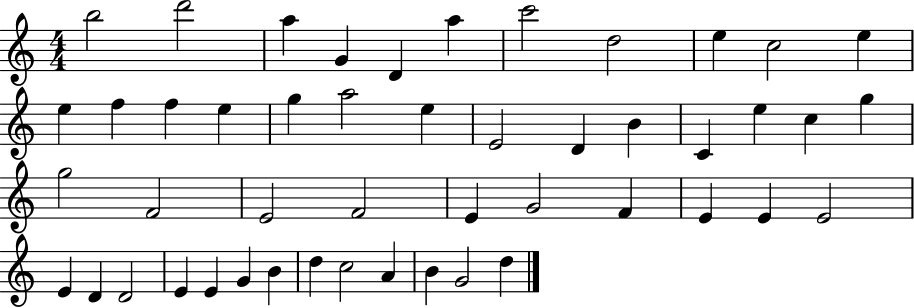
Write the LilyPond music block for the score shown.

{
  \clef treble
  \numericTimeSignature
  \time 4/4
  \key c \major
  b''2 d'''2 | a''4 g'4 d'4 a''4 | c'''2 d''2 | e''4 c''2 e''4 | \break e''4 f''4 f''4 e''4 | g''4 a''2 e''4 | e'2 d'4 b'4 | c'4 e''4 c''4 g''4 | \break g''2 f'2 | e'2 f'2 | e'4 g'2 f'4 | e'4 e'4 e'2 | \break e'4 d'4 d'2 | e'4 e'4 g'4 b'4 | d''4 c''2 a'4 | b'4 g'2 d''4 | \break \bar "|."
}